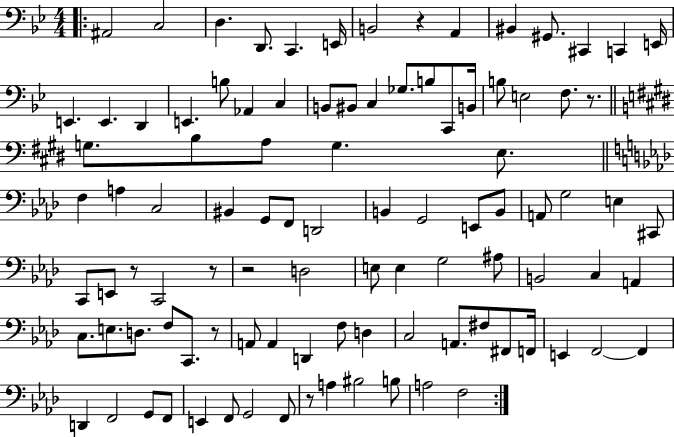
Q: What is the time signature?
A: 4/4